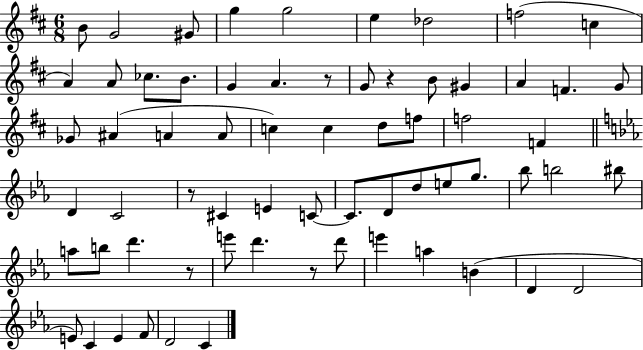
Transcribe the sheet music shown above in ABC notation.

X:1
T:
M:6/8
L:1/8
K:D
B G4 ^G | g2 g4 | e2 _d4 | (=f4 =c2 |
A2) A _c3/2 B3/2 | G2 A3 z | G z2 B ^G2 | A2 =F3 G |
_G (^A2 =A2 =A | =c2) =c2 d =f | =f4 =F2 ||
K:Eb
D2 C4 | z ^C2 =E2 =C- | C3/2 D d =e g3/2 | b =b4 ^b |
=a =b d'3 z | =e' d'3 z d' | =e'2 =a2 (=B2 | D2 D4 |
=E) C2 =E2 F | D4 C2 |]